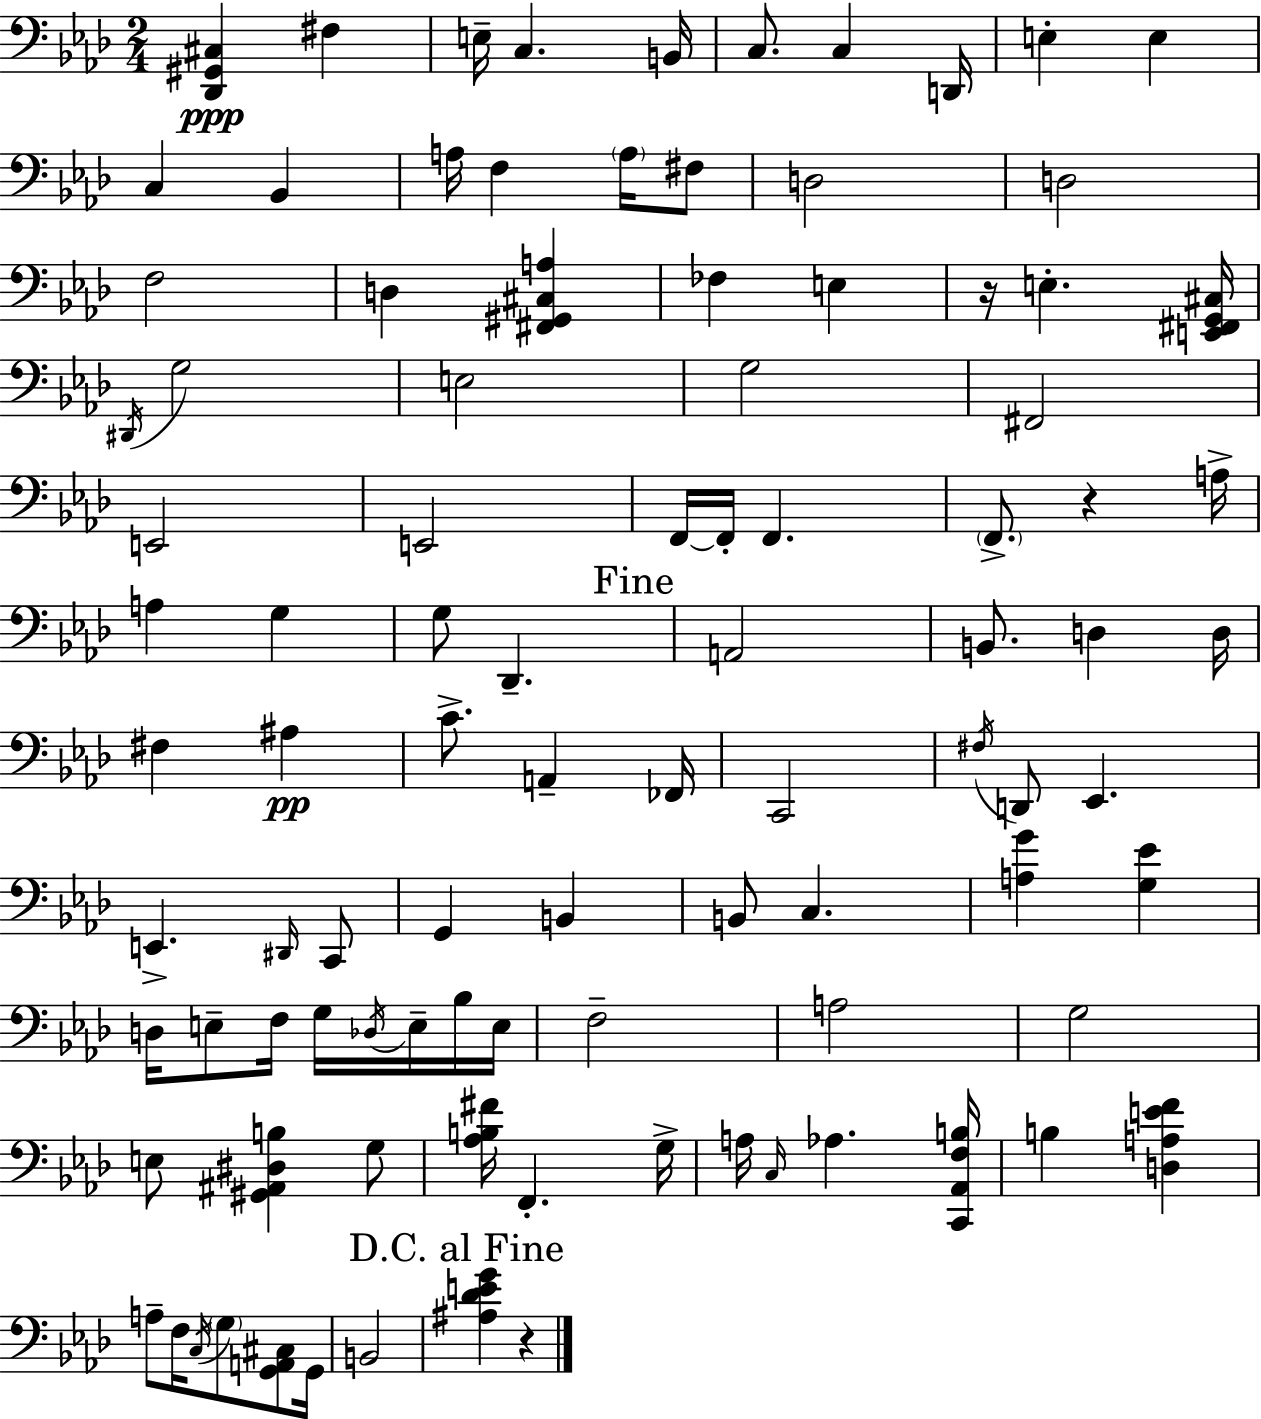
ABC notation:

X:1
T:
M:2/4
L:1/8
K:Ab clef=bass
!ppp![D,,^G,,^C,]2 ^F,2 | !tenuto!=E,/2 C,3 =B,,/2 | C,3/2 C,2 =D,,/2 | .=E,2 =E,2 |
C,2 B,,2 | =A,/2 F,2 =A,/2 ^F, | =D,4 | =D,4 |
F,4 | =D,2 [^F,,^G,,^C,=A,]2 | _F,2 =E,2 | z/2 .=E,3 [=E,,^F,,G,,^C,]/2 |
{/^D,,/2} G,4 | =E,4 | G,4 | ^F,,4 |
=E,,4 | =E,,4 | F,,/2- .F,,/2 F,,3 | !accent!F,,3/2 z2 !accent!=A,/2 |
=A,2 G,2 | G, !tenuto!D,,3 "^Fine"| =A,,4 | =B,,3/2 =D,2 =D,/2 |
^F,2 !pp!^A,2 | !accent!C3/2 !tenuto!=A,,2 _F,,/2 | C,,4 | {/^F,/2} =D,, E,,3 |
!accent!=E,,3 {^D,,/2} C,, | G,,2 =B,,2 | =B,, C,3 | [=A,G]2 [G,E]2 |
=D,/2 !tenuto!=E, F,/2 G,/2 {/_D,/2} !tenuto!=E,/2 B,/2 =E,/2 | !tenuto!F,4 | =A,4 | G,4 |
=E, [^G,,^A,,^D,=B,]2 =G, | [A,=B,^F]/2 .=F,,3 !accent!G,/2 | =A,/2 {C,/2} _A,3 [C,,_A,,F,=B,]/2 | =B,2 [=D,=A,=EF]2 |
!tenuto!=A, F,/2 {/C,/2} G, [G,,=A,,^C,] G,,/2 | =B,,4 | [^A,D=EG]2 z2 "^D.C. al Fine"|]